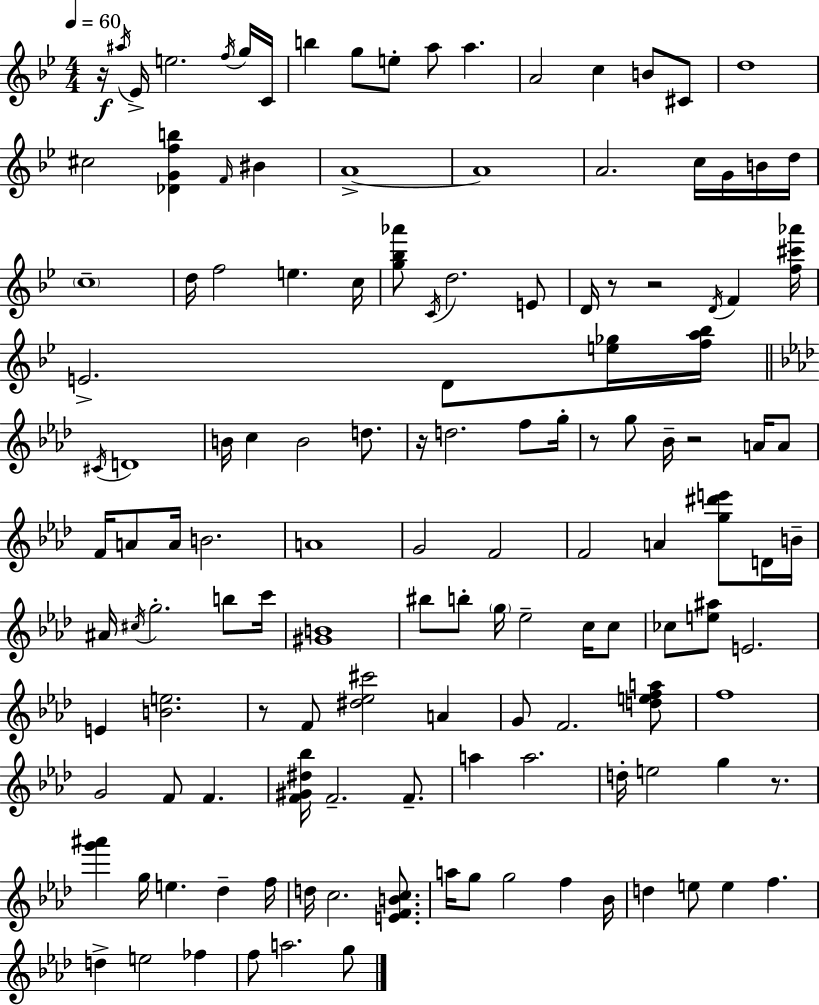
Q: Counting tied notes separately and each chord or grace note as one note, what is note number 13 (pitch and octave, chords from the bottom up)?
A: C5